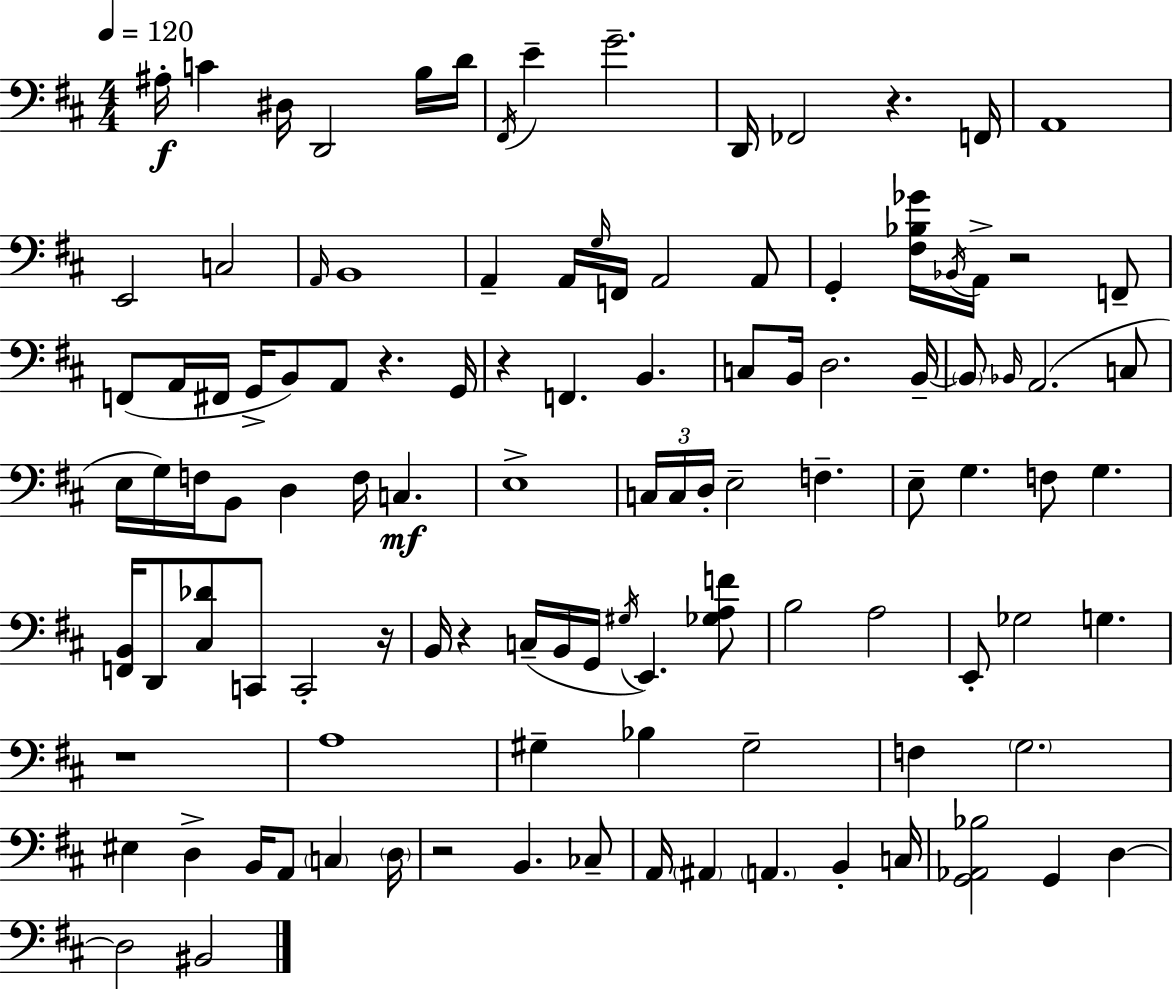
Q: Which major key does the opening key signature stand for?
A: D major